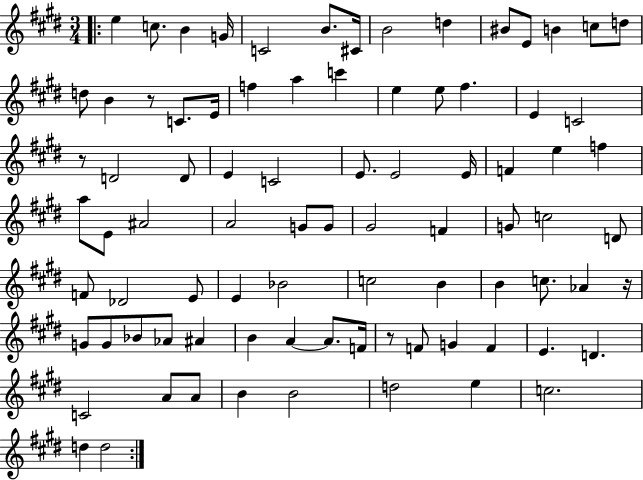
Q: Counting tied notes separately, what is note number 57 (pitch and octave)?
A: Ab4